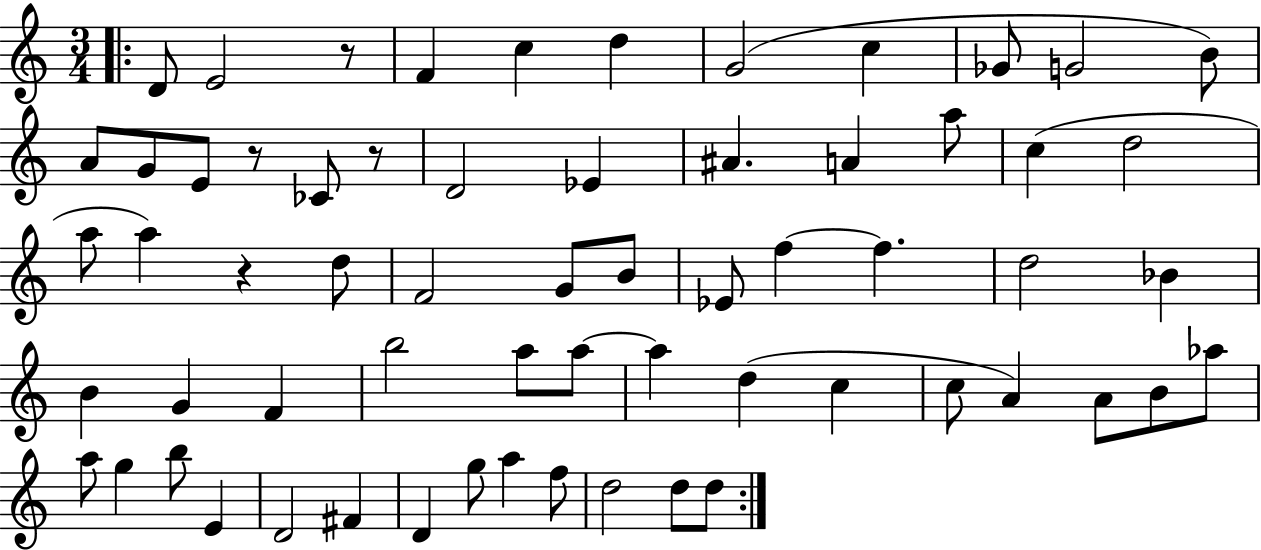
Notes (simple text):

D4/e E4/h R/e F4/q C5/q D5/q G4/h C5/q Gb4/e G4/h B4/e A4/e G4/e E4/e R/e Cb4/e R/e D4/h Eb4/q A#4/q. A4/q A5/e C5/q D5/h A5/e A5/q R/q D5/e F4/h G4/e B4/e Eb4/e F5/q F5/q. D5/h Bb4/q B4/q G4/q F4/q B5/h A5/e A5/e A5/q D5/q C5/q C5/e A4/q A4/e B4/e Ab5/e A5/e G5/q B5/e E4/q D4/h F#4/q D4/q G5/e A5/q F5/e D5/h D5/e D5/e